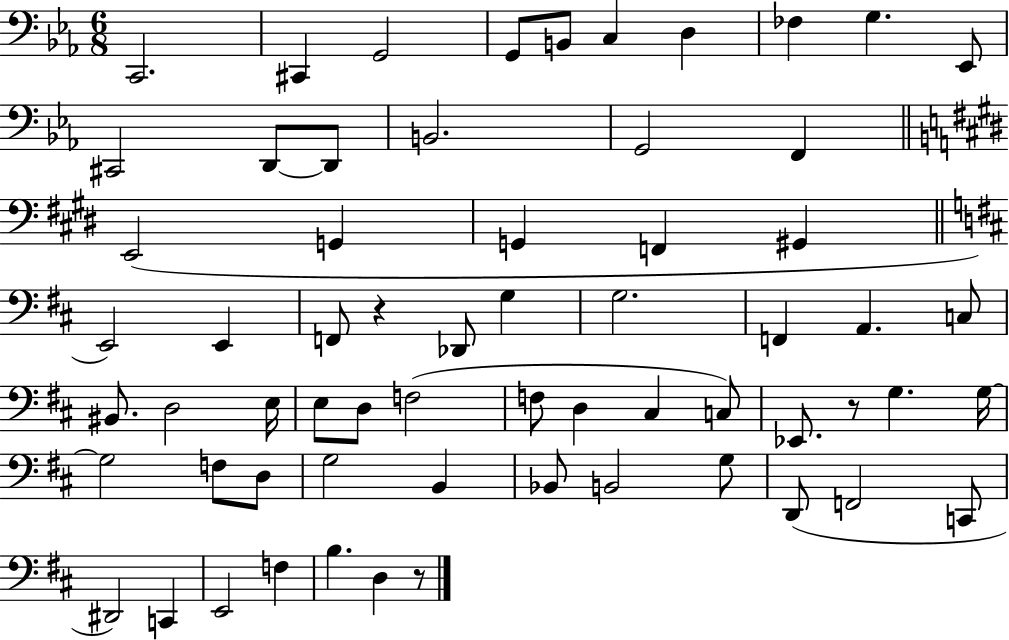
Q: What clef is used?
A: bass